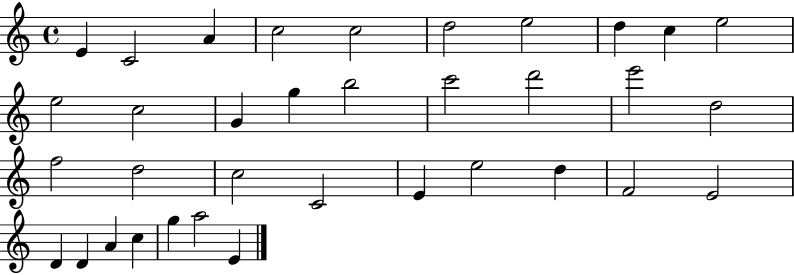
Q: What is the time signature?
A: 4/4